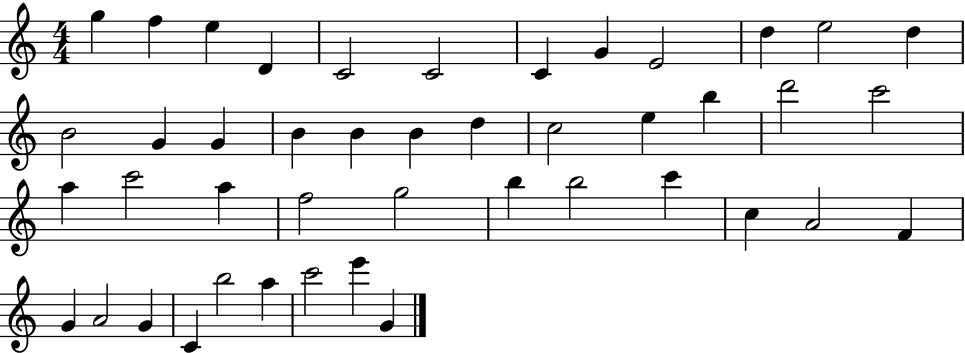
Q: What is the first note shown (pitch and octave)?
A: G5